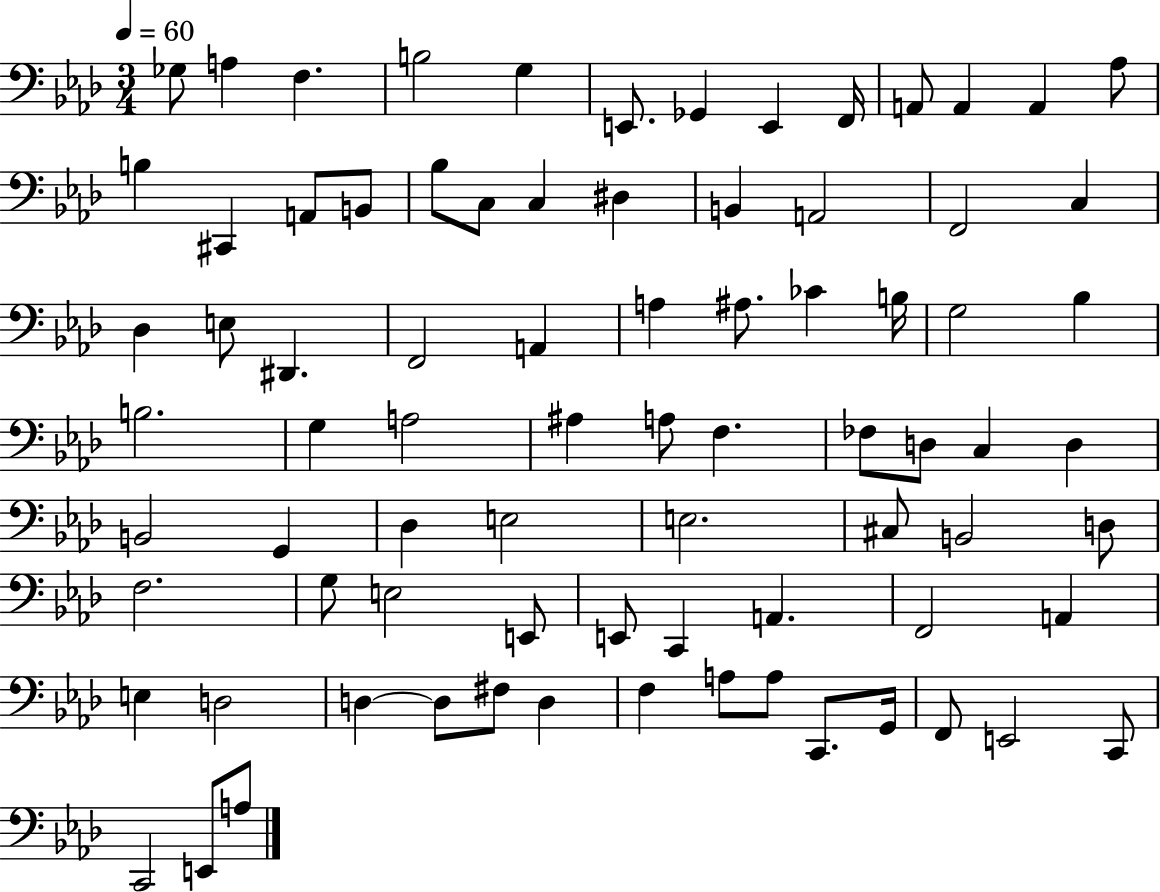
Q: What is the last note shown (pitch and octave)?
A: A3